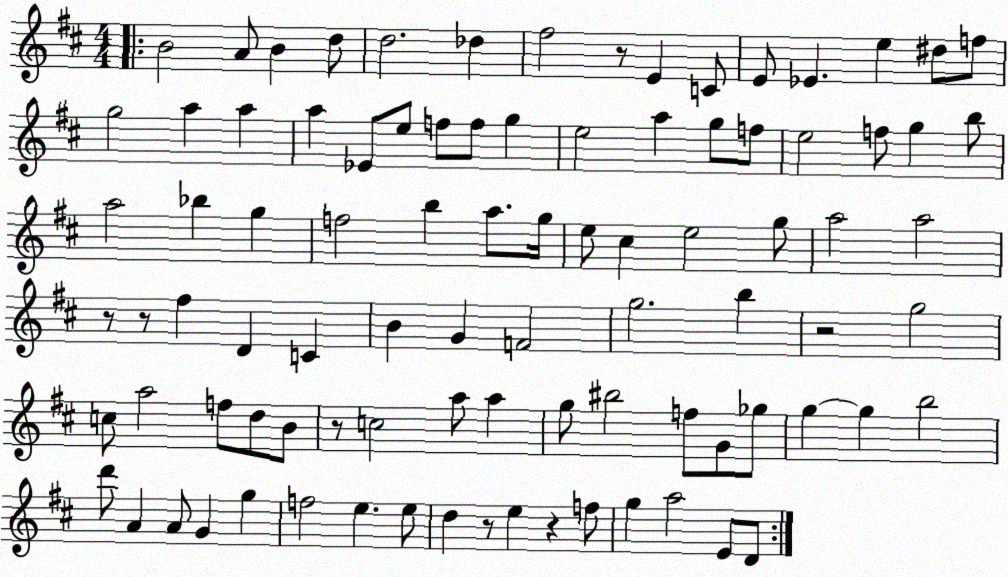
X:1
T:
M:4/4
L:1/8
K:D
|: B4 A B2 d | d6 _d2 | f4 z E2 =C | E _E3 =e2 ^d =f |
g4 a2 a2 | a2 _E =e =f =f g2 | e4 a2 g =f | e4 =f g2 b |
a4 _b2 g2 | =f4 b2 a3/2 g/2 | e c2 e4 g | a4 a4 |
z z f2 D2 =C2 | B2 G2 =F4 | g6 b2 | z4 g4 |
=c a4 =f d B | z =c4 a a2 | g ^b4 =f G _g | g2- g2 b4 |
d' A2 A G2 g2 | =f4 e3 e | d2 z e2 z2 =f | g2 a4 E D :|